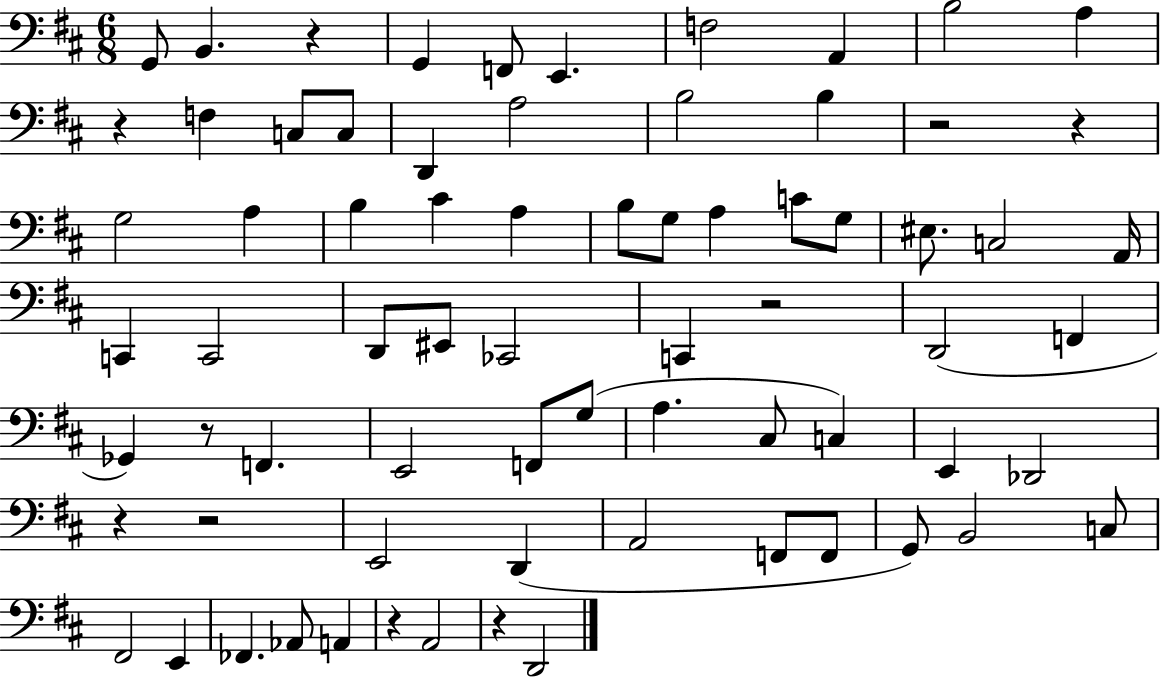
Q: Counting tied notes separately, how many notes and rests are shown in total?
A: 72